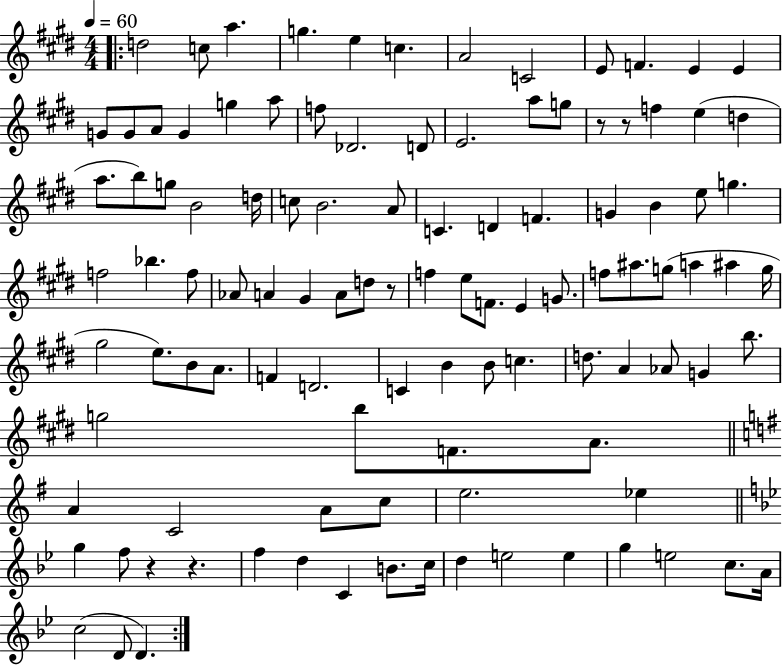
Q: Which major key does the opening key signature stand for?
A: E major